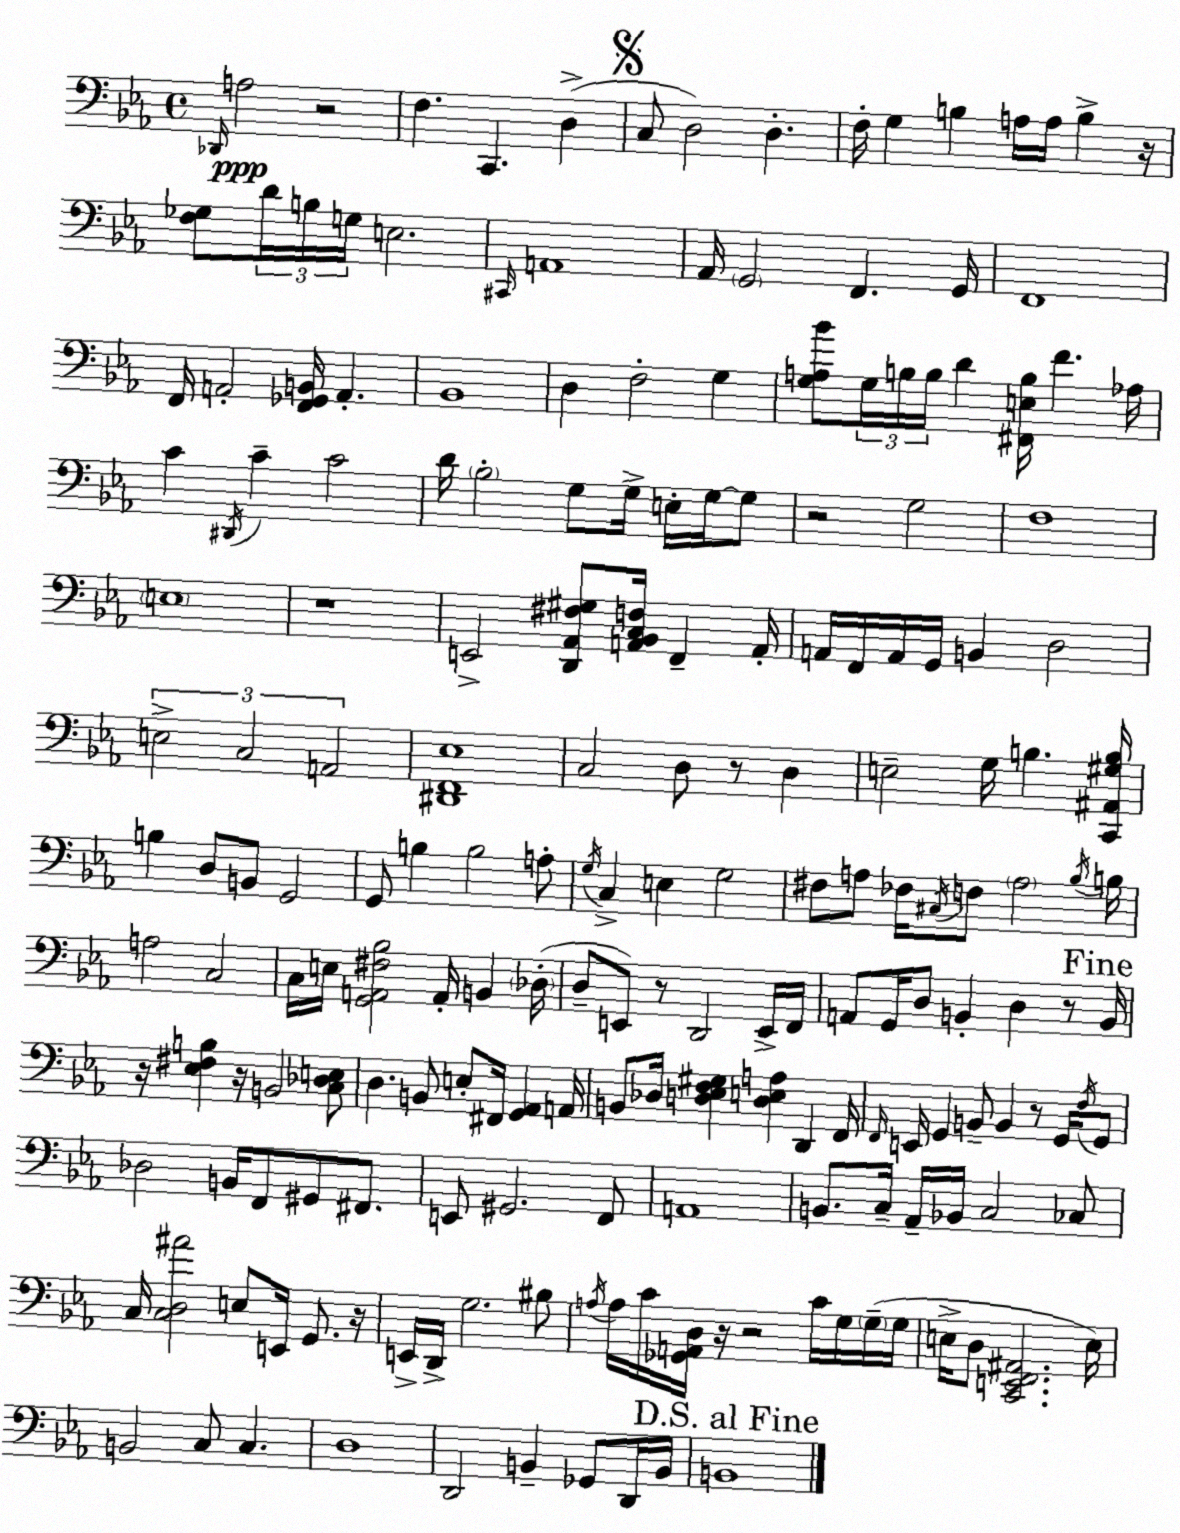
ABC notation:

X:1
T:
M:C
L:1/8
K:Cm clef=bass
{_D,,/2} !ppp!=A,4 z4 | F,3 C,,3 (!accent!D,2 !segno!| C, D,4) .D,3 | .F,/2 G,2 =B,2 =A,/2 =A,/2 !accent!=B,2 z/2 |
[F,_G,] (3D/2 =B,/2 =G,/2 =E,6 | {^C,,/2} =A,,8 | A,,/2 G,,4 F,,3 G,,/2 | F,,8 |
F,,/2 .=A,,4 [F,,_G,,=B,,]/2 .=A,,3 | B,,8 | D,2 .F,4 G,2 | [G,=A,B] (3G,/2 =B,/2 =B,/2 D2 [^F,,=E,=B,]/2 =F3 _A,/2 |
C2 {/^D,,/2} !tenuto!C2 C4 | D/2 .B,4 G, !accent!G,/2 .=E,/2 G,/2- G, | z4 G,4 | F,8 |
=E,8 | z8 | !accent!=E,,4 [D,,A,,^F,^G,] [=A,,B,,C,=F,]/2 !tenuto!=F,,2 .=A,,/2 | =A,,/2 F,,/2 =A,,/2 G,,/2 =B,,2 D,4 |
(3!accent!=E,4 C,4 =A,,4 | [^D,,F,,E,]8 | C,4 D, z D,2 | !tenuto!=E,4 G,/2 =B,3 [C,,^A,,^G,=B,]/2 |
=B,2 D, =B,, G,,4 | G,, =B,2 =B,4 .=A, | {/G,/2} !accent!C,2 =E,2 G,4 | ^F, =A, _F,/2 {/^C,/2} =F, =A,4 {/B,/2} =B,/2 |
=A,4 C,4 | C,/2 =E,/2 [G,,=A,,^F,B,]4 .=A,,/2 =B,,2 (._D,/2 | !tenuto!D, =E,,) z D,,4 !accent!=E,,/2 F,,/2 | =A,, G,,/2 D, .=B,,2 D,2 z =B,,/2 "^Fine"|
z/2 [E,^F,=B,]2 z/2 =B,,4 [C,_D,=E,] | D,3 =B,, .=E, ^F,,/2 [G,,A,,]2 =A,,/2 | =B,, _D,/2 [=D,E,F,^G,]2 [=D,=E,=A,]2 =D,,2 F,,/2 | {F,,/2} =E,,/2 G,,2 !tenuto!=B,, =B,,2 z G,,/2 {/F,/2} G,, |
_D,4 =B,,/2 F,, ^G,, ^F,,3/2 | =E,, ^G,,6 F,, | =A,,8 | =B,,3/2 !tenuto!C,/2 !tenuto!A,,/2 _B,,/2 C,4 _C, |
C,/2 [C,D,^A]4 =E, =E,,/2 G,,3/2 z/2 | !accent!=E,,/2 !accent!D,,/2 G,6 ^B, | {/=A,/2} =A,/2 C/2 [_G,,=A,,D,]/2 z/2 z4 C/2 =G,/2 (!tenuto!=G,/2 =G,/2 | !accent!=E,/2 D, [C,,=E,,F,,^A,,]6 =E,/2) |
=B,,4 C, C,3 | D,8 | D,,4 !tenuto!=B,,2 _G,, D,,/2 =B,,/2 | =B,,8 "^D.S. al Fine"|]